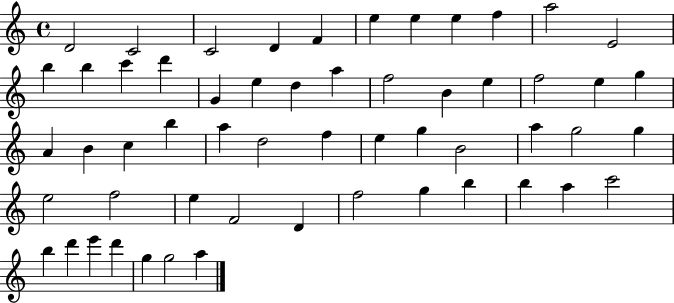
X:1
T:
M:C
L:1/8
K:C
D4 C4 | C4 D2 F2 | e2 e2 e2 f2 | a4 E4 |
b2 b2 c'2 d'2 | G2 e2 d2 a2 | f4 B2 e2 | f4 e2 g2 |
A2 B2 c2 b2 | a2 d4 f2 | e2 g2 B4 | a2 g4 g2 |
e4 f4 | e2 F4 D2 | f4 g2 b2 | b2 a2 c'4 |
b2 d'2 e'2 d'2 | g2 g4 a2 |]